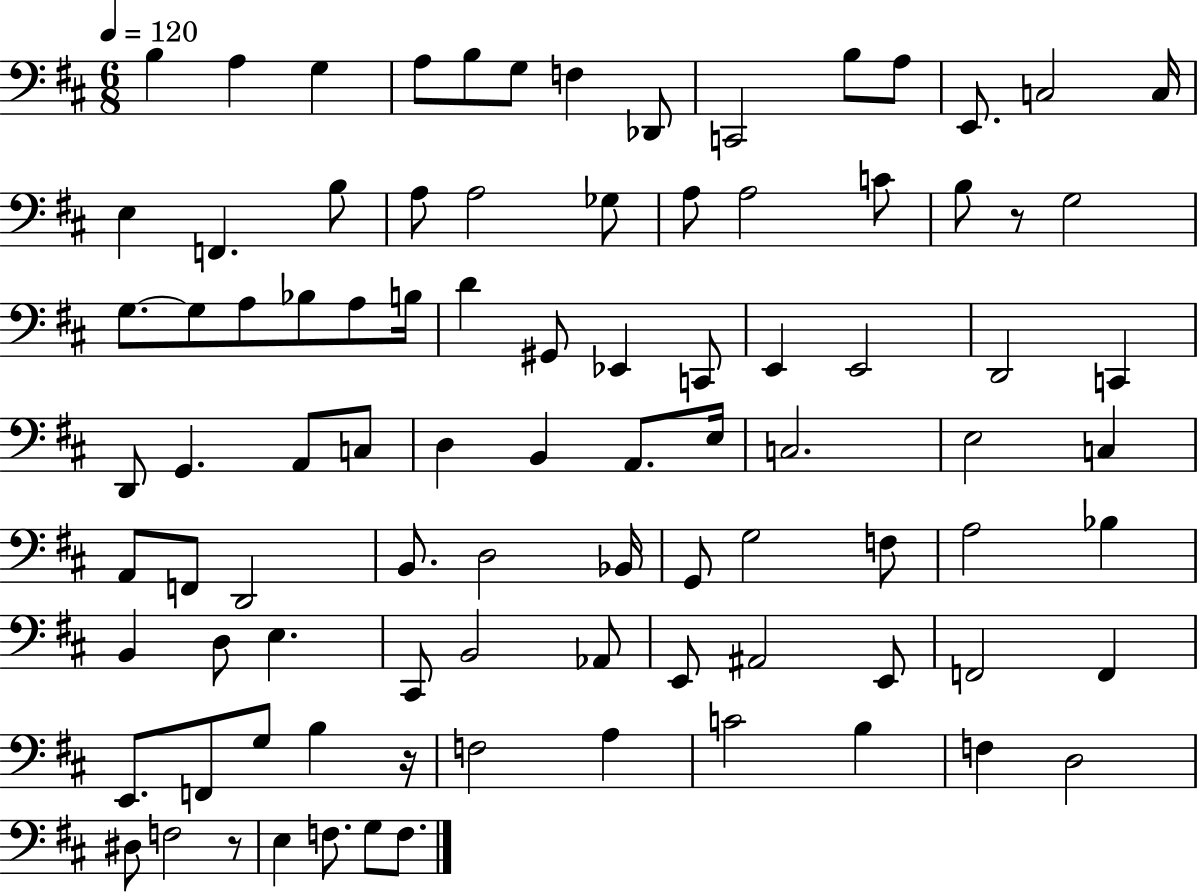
B3/q A3/q G3/q A3/e B3/e G3/e F3/q Db2/e C2/h B3/e A3/e E2/e. C3/h C3/s E3/q F2/q. B3/e A3/e A3/h Gb3/e A3/e A3/h C4/e B3/e R/e G3/h G3/e. G3/e A3/e Bb3/e A3/e B3/s D4/q G#2/e Eb2/q C2/e E2/q E2/h D2/h C2/q D2/e G2/q. A2/e C3/e D3/q B2/q A2/e. E3/s C3/h. E3/h C3/q A2/e F2/e D2/h B2/e. D3/h Bb2/s G2/e G3/h F3/e A3/h Bb3/q B2/q D3/e E3/q. C#2/e B2/h Ab2/e E2/e A#2/h E2/e F2/h F2/q E2/e. F2/e G3/e B3/q R/s F3/h A3/q C4/h B3/q F3/q D3/h D#3/e F3/h R/e E3/q F3/e. G3/e F3/e.